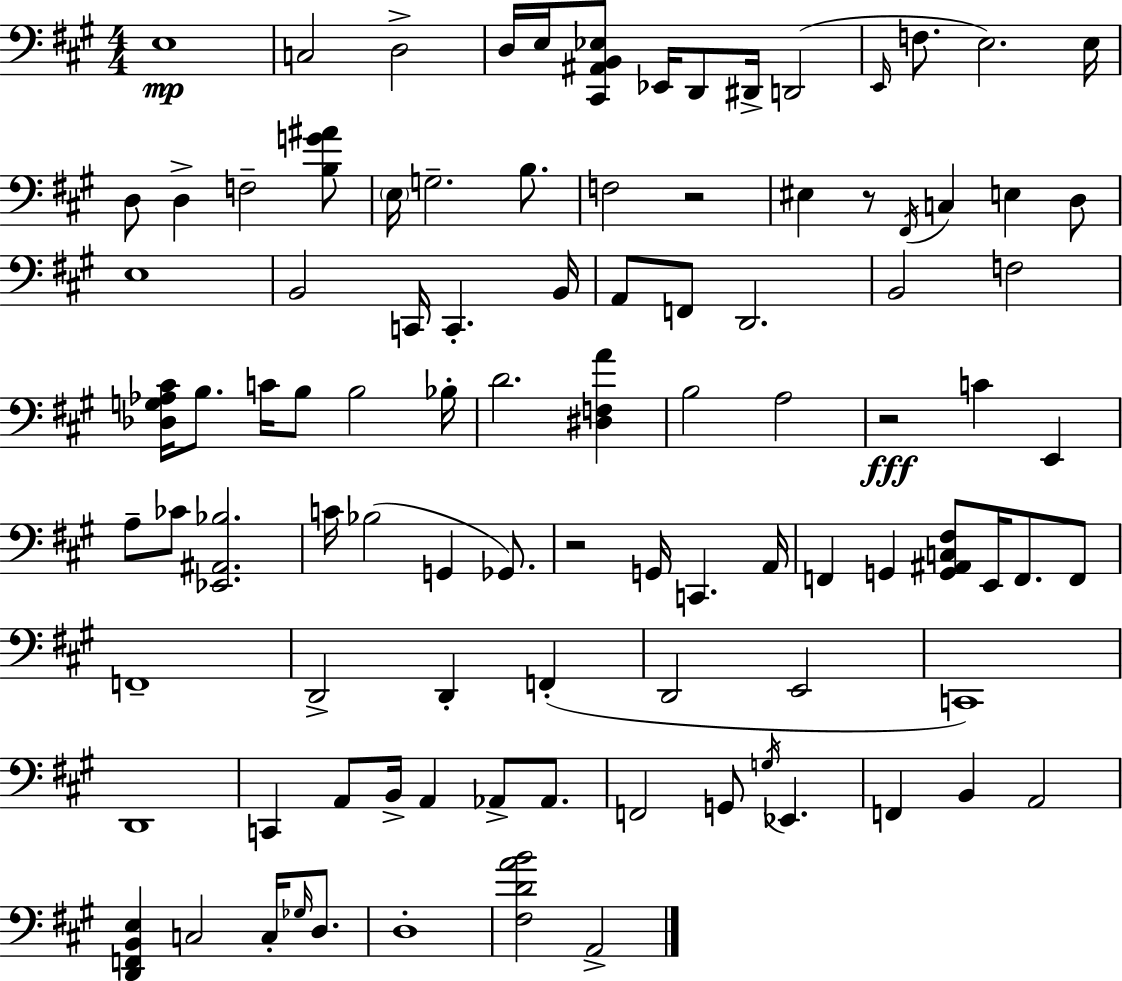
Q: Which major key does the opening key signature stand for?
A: A major